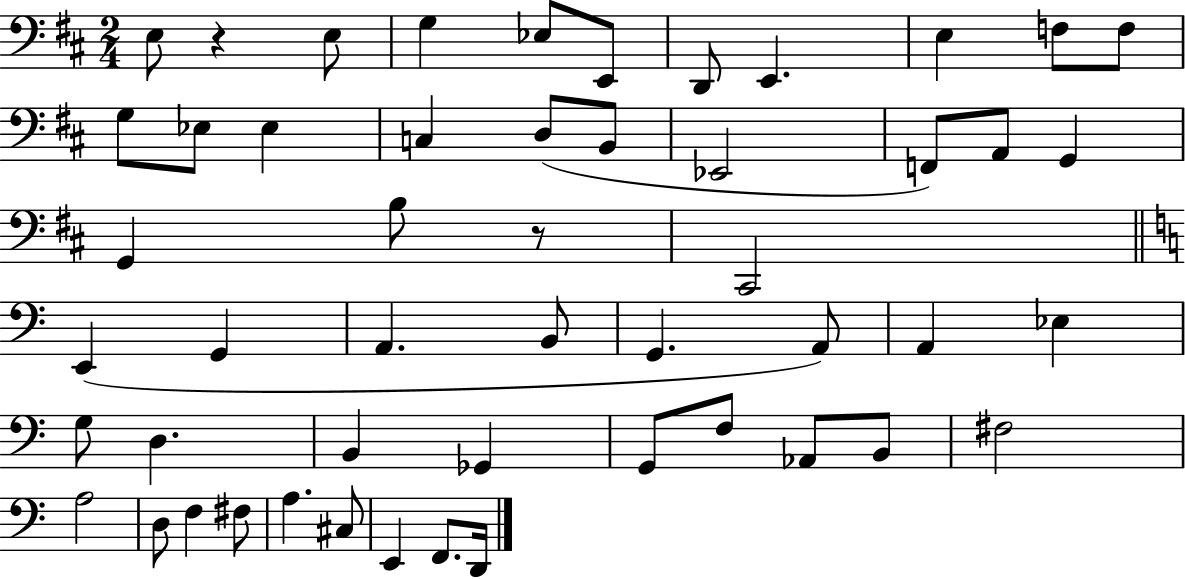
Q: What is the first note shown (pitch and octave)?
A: E3